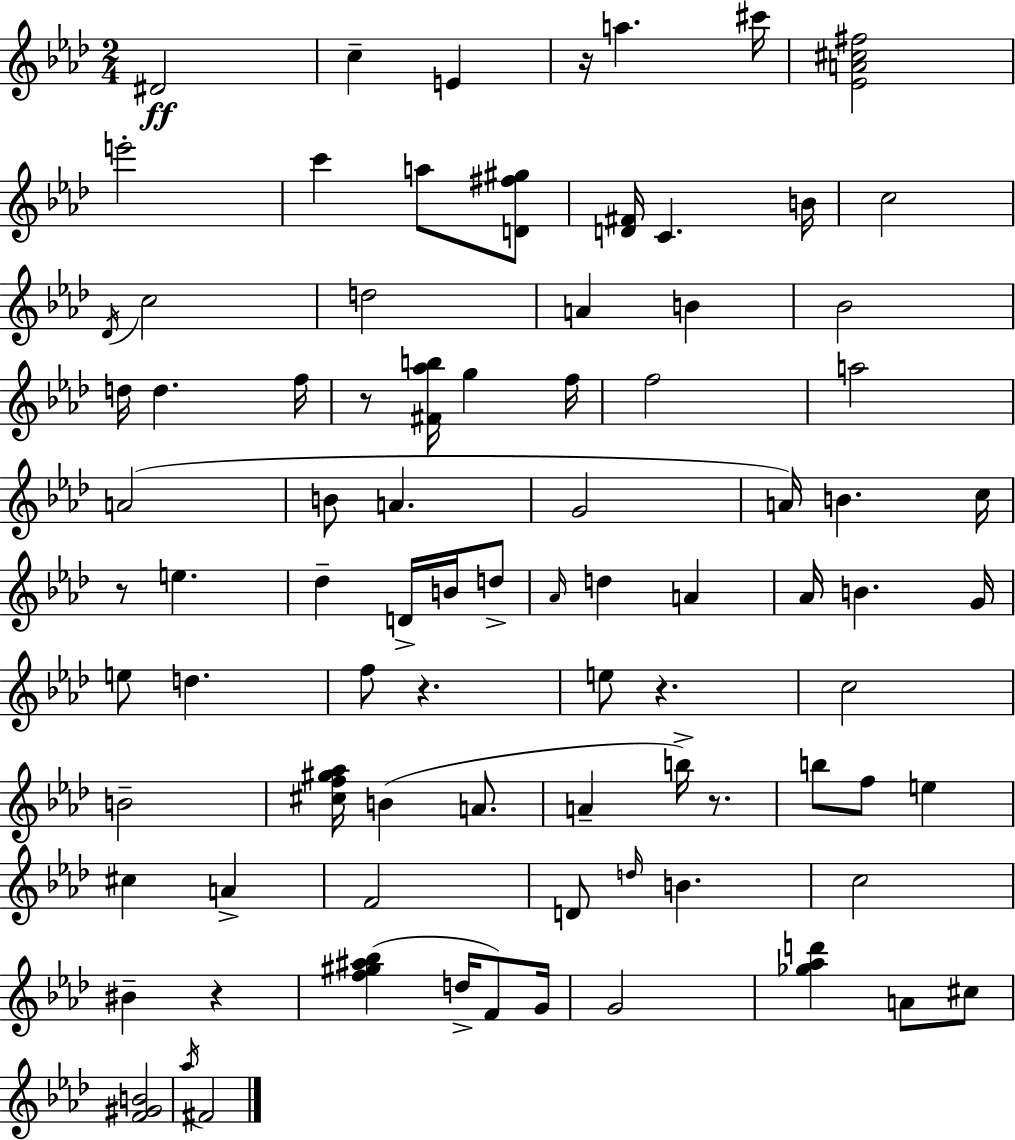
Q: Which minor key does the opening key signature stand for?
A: F minor